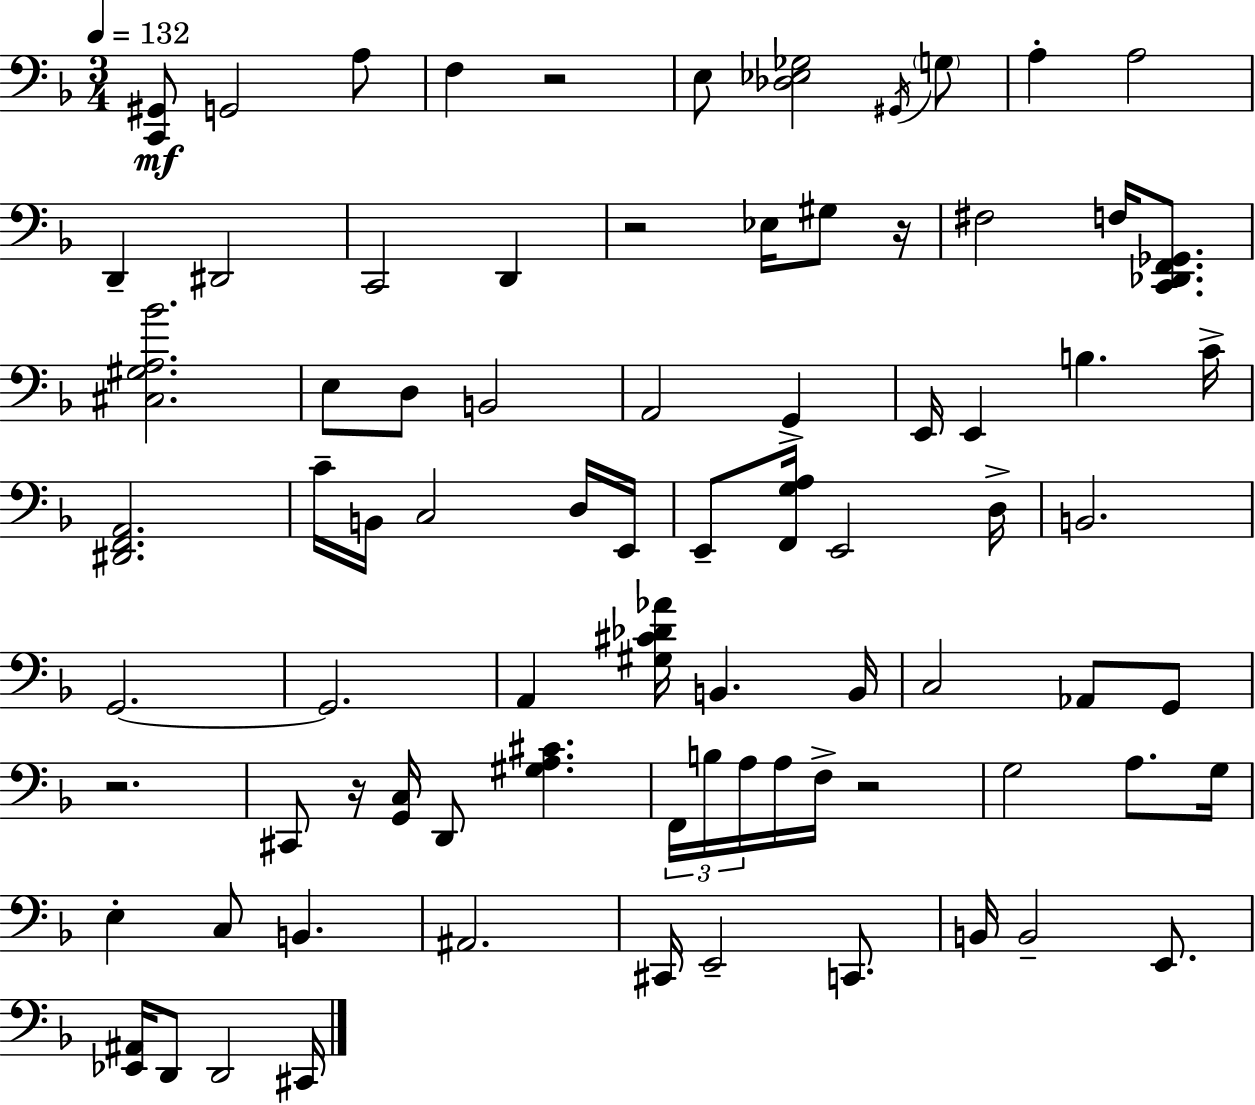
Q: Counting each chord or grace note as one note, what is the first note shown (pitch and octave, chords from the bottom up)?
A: [C2,G#2]